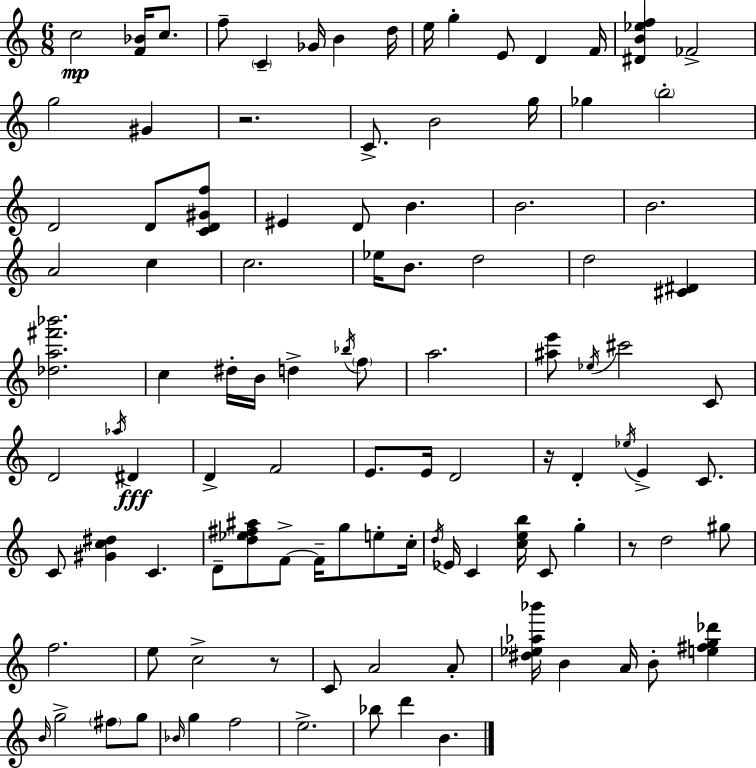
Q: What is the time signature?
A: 6/8